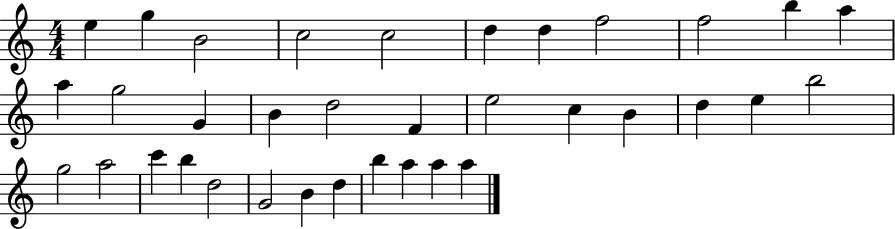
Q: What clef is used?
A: treble